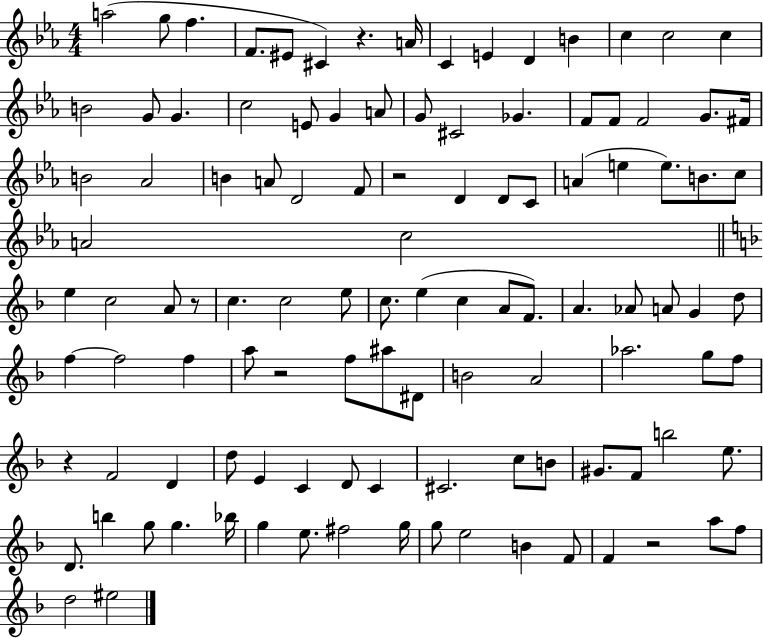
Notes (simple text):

A5/h G5/e F5/q. F4/e. E#4/e C#4/q R/q. A4/s C4/q E4/q D4/q B4/q C5/q C5/h C5/q B4/h G4/e G4/q. C5/h E4/e G4/q A4/e G4/e C#4/h Gb4/q. F4/e F4/e F4/h G4/e. F#4/s B4/h Ab4/h B4/q A4/e D4/h F4/e R/h D4/q D4/e C4/e A4/q E5/q E5/e. B4/e. C5/e A4/h C5/h E5/q C5/h A4/e R/e C5/q. C5/h E5/e C5/e. E5/q C5/q A4/e F4/e. A4/q. Ab4/e A4/e G4/q D5/e F5/q F5/h F5/q A5/e R/h F5/e A#5/e D#4/e B4/h A4/h Ab5/h. G5/e F5/e R/q F4/h D4/q D5/e E4/q C4/q D4/e C4/q C#4/h. C5/e B4/e G#4/e. F4/e B5/h E5/e. D4/e. B5/q G5/e G5/q. Bb5/s G5/q E5/e. F#5/h G5/s G5/e E5/h B4/q F4/e F4/q R/h A5/e F5/e D5/h E#5/h